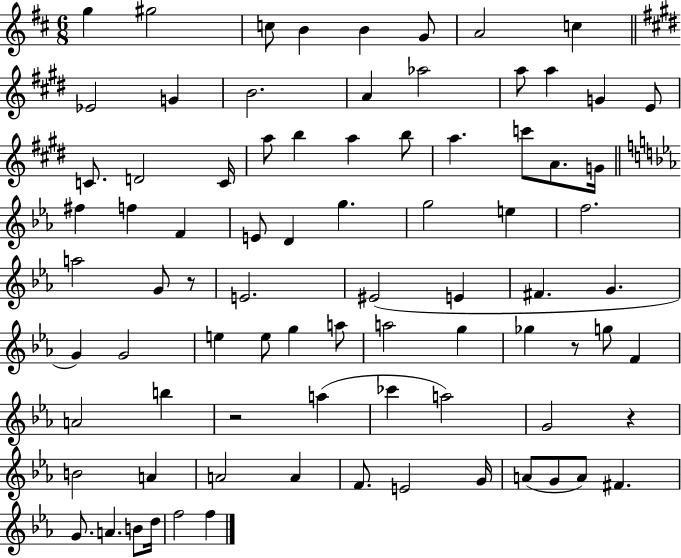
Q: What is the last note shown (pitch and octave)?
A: F5